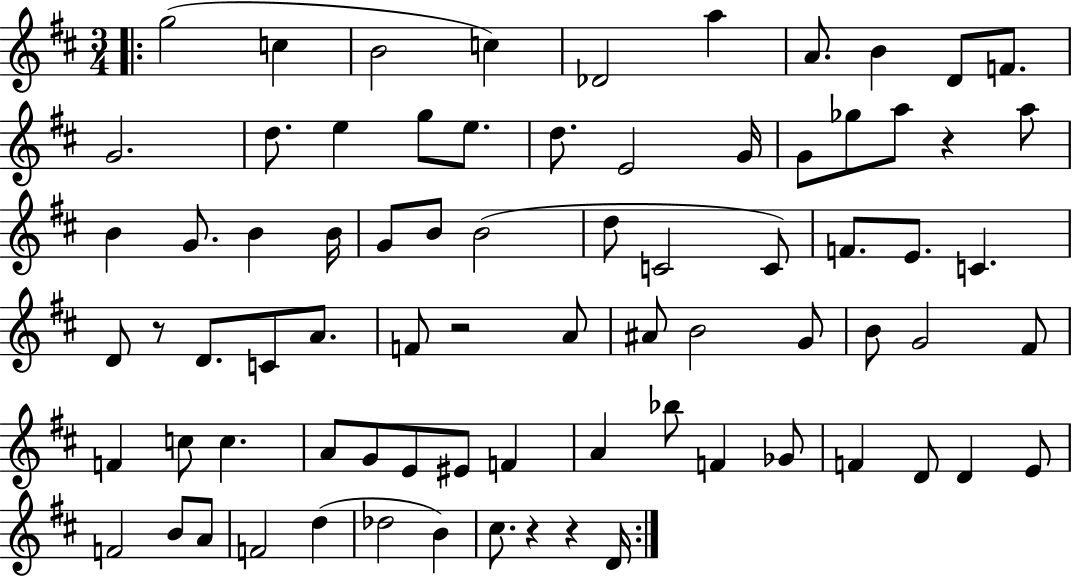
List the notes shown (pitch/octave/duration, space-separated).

G5/h C5/q B4/h C5/q Db4/h A5/q A4/e. B4/q D4/e F4/e. G4/h. D5/e. E5/q G5/e E5/e. D5/e. E4/h G4/s G4/e Gb5/e A5/e R/q A5/e B4/q G4/e. B4/q B4/s G4/e B4/e B4/h D5/e C4/h C4/e F4/e. E4/e. C4/q. D4/e R/e D4/e. C4/e A4/e. F4/e R/h A4/e A#4/e B4/h G4/e B4/e G4/h F#4/e F4/q C5/e C5/q. A4/e G4/e E4/e E#4/e F4/q A4/q Bb5/e F4/q Gb4/e F4/q D4/e D4/q E4/e F4/h B4/e A4/e F4/h D5/q Db5/h B4/q C#5/e. R/q R/q D4/s